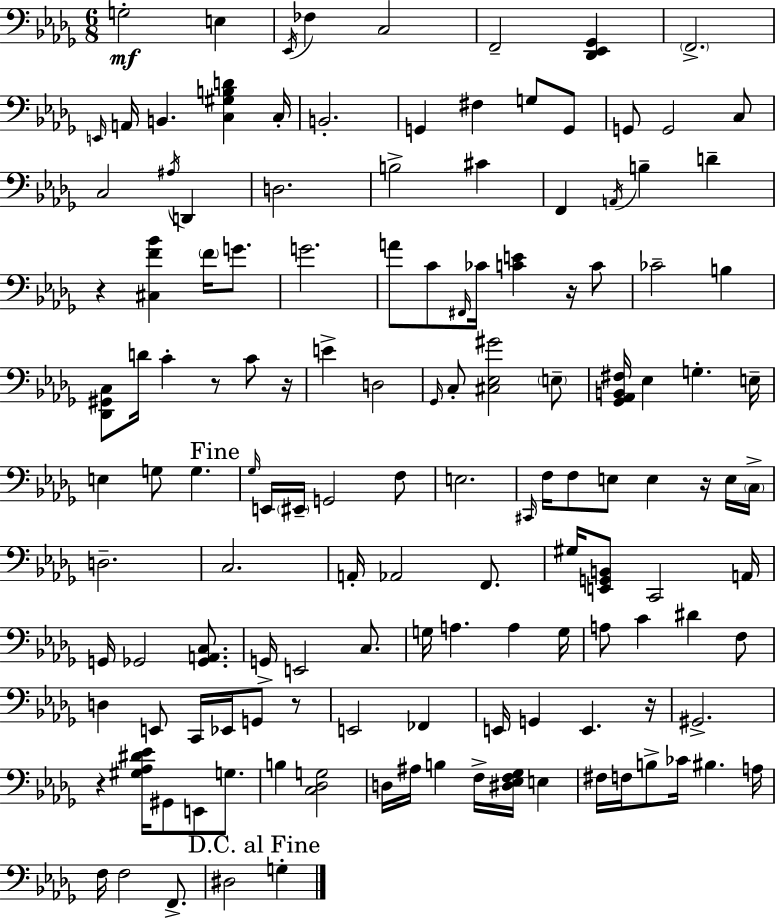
X:1
T:
M:6/8
L:1/8
K:Bbm clef=bass
!mf!.=G,4 =E,2 | {/E,,/2} _F,2 C,4 | !tenuto!F,,4 [D,,E,,G,,]2 | !accent!F,,6 |
{=E,,/2} =A,,/2 =B,,3 [C,^G,=B,=D]2 .C,/2 | .=B,,6 | =G,,2 ^F,2 =G, =G,, | =G,, =G,,4 C, |
C,4 {/^A,/2} =D,,2 | =D,6 | !accent!=B,4 ^C2 | F,,2 {/=A,,/2} !tenuto!=B,2 !tenuto!=D2 |
z2 [^C,FB]2 F/2 =G3/2 | =G6 | =A C {^F,,/2} _C/2 [=C=E]2 z/2 =C | !tenuto!_C4 =B,2 |
[D,,^G,,C,] =D/2 .C2 z C z/2 | !accent!=E2 =D,4 | {G,,/2} .C, [^C,E,^G]4 !tenuto!=E, | [G,,A,,=B,,^F,]/2 E,2 .=G,3 !tenuto!=E,/2 |
=E,2 =G, =G,3 "^Fine"| {G,/2} =E,,/2 !tenuto!^E,,/2 =G,,4 F, | =E,6 | {^C,,/2} F,/2 F, =E, =E,2 z/2 =E,/2 !accent!=C,/2 |
!tenuto!=D,6 | C,6 | .=A,,/2 _A,,4 F,,3/2 | ^G,/2 [=E,,=G,,=B,,] C,,4 =A,,/2 |
=G,,/2 _G,,4 [_G,,=A,,C,]3/2 | !accent!=G,,/2 =E,,4 C,3/2 | =G,/2 =A,3 =A,2 =G,/2 | =A, C2 ^D2 F, |
=D,2 =E,, C,,/2 _E,,/2 =G,, z | =E,,4 _F,,2 | =E,,/2 =G,,2 =E,,3 z/2 | !accent!^G,,6 |
z2 [^G,A,^DE]/2 ^G,, =E,, =G,3/2 | =B,2 [C,D,=G,]4 | =D,/2 ^A,/2 =B,2 !accent!F,/2 [^D,E,F,G,]/2 =E,2 | ^F,/2 =F,/2 !accent!=B, _C/2 ^B,3 =A,/2 |
F,/2 F,4 !accent!F,,3/2 | ^D,4 .=G,2 "^D.C. al Fine"|]